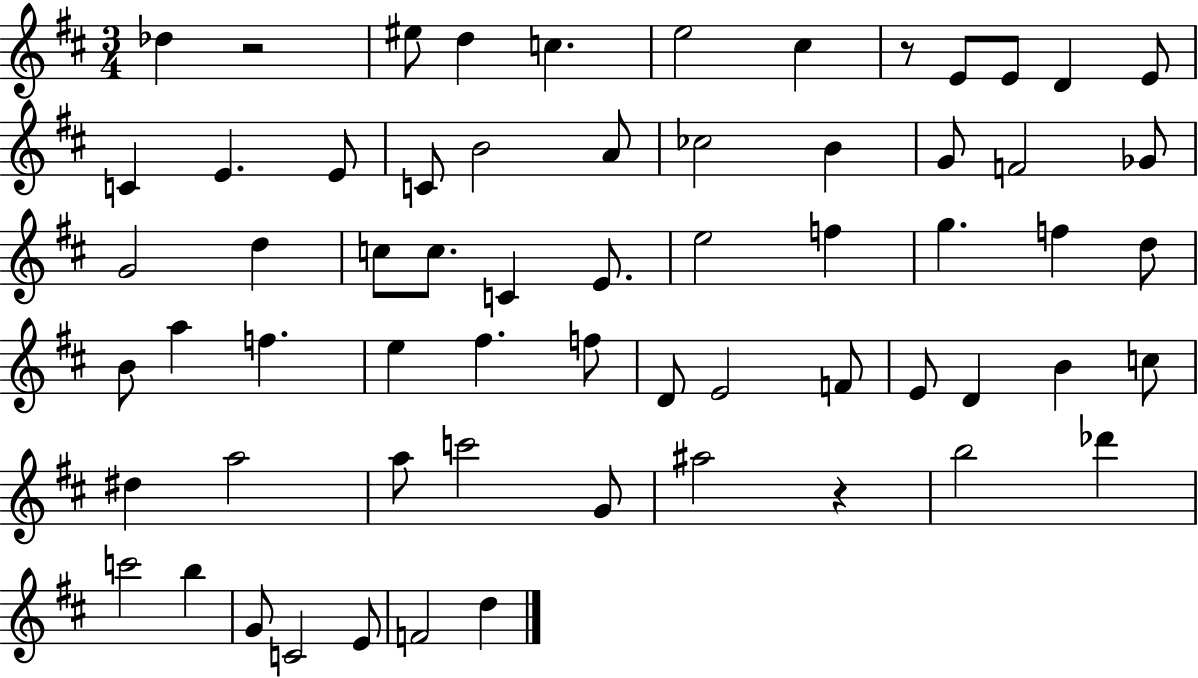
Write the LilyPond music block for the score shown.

{
  \clef treble
  \numericTimeSignature
  \time 3/4
  \key d \major
  des''4 r2 | eis''8 d''4 c''4. | e''2 cis''4 | r8 e'8 e'8 d'4 e'8 | \break c'4 e'4. e'8 | c'8 b'2 a'8 | ces''2 b'4 | g'8 f'2 ges'8 | \break g'2 d''4 | c''8 c''8. c'4 e'8. | e''2 f''4 | g''4. f''4 d''8 | \break b'8 a''4 f''4. | e''4 fis''4. f''8 | d'8 e'2 f'8 | e'8 d'4 b'4 c''8 | \break dis''4 a''2 | a''8 c'''2 g'8 | ais''2 r4 | b''2 des'''4 | \break c'''2 b''4 | g'8 c'2 e'8 | f'2 d''4 | \bar "|."
}